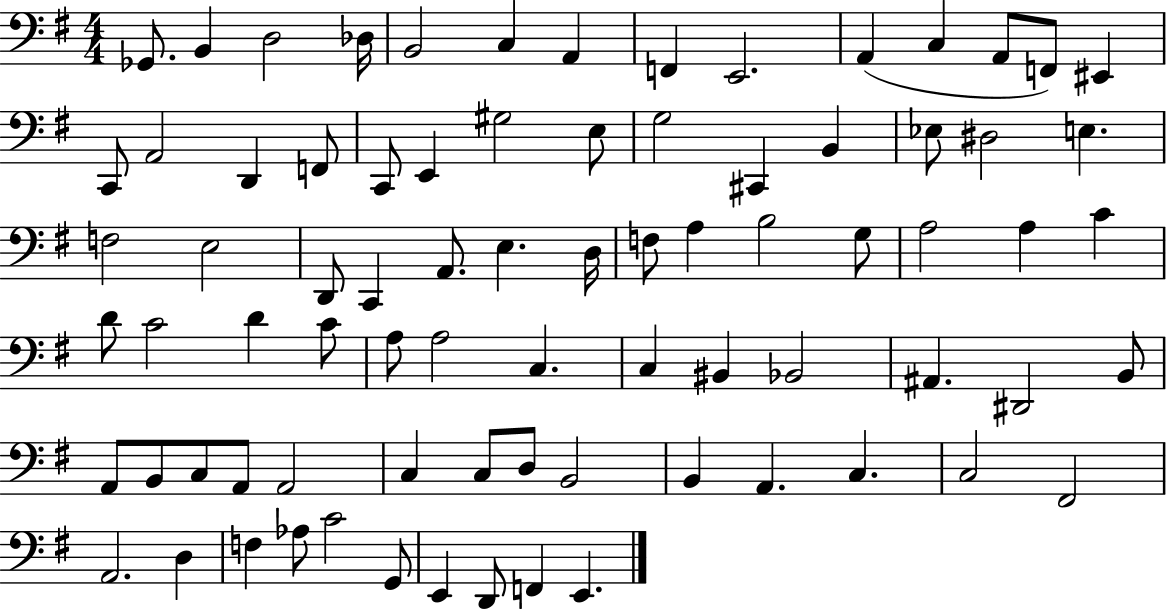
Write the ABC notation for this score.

X:1
T:
M:4/4
L:1/8
K:G clef=bass
_G,,3/2 B,,2 D,4 _D,/2 | B,,4 C,2 A,,2 | =F,,2 E,,6 | (A,,2 C,2 A,, =F,,) ^E,,2 |
C,, A,,4 D,,2 =F,, | C,, E,,2 ^G,4 E, | G,4 ^C,,2 B,,2 | _E, ^D,4 =E,3 |
=F,4 E,4 | D,, C,,2 A,,3/2 E,3 D,/2 | =F, A,2 B,4 G, | A,4 A,2 C2 |
D C4 D2 C | A, A,4 C,3 | C,2 ^B,,2 _B,,4 | ^A,,3 ^D,,4 B,, |
A,, B,, C, A,, A,,4 | C,2 C, D, B,,4 | B,,2 A,,3 C,3 | C,4 F,,4 |
A,,6 D,2 | =F,2 _A, C4 G,, | E,,2 D,, =F,,2 E,,3 |]